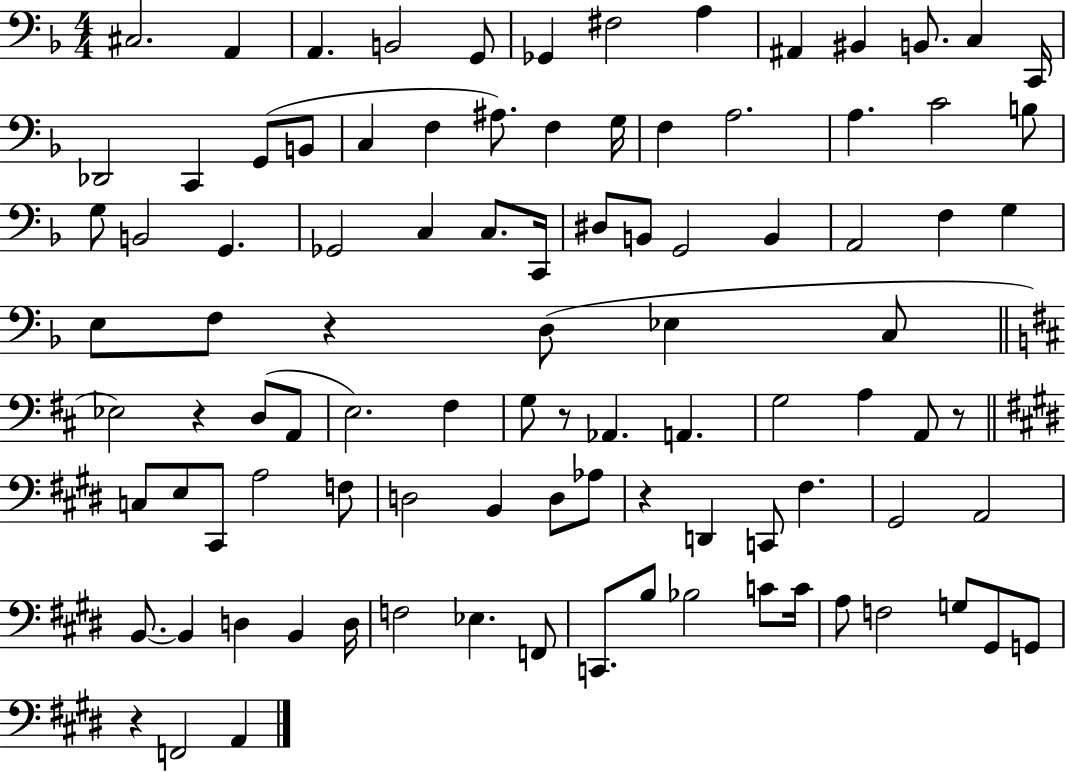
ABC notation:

X:1
T:
M:4/4
L:1/8
K:F clef=bass
^C,6 A,,2 | A,,3 =B,,4 G,, | _G,,2 ^F,4 A,2 | ^A,,2 ^B,,2 =B,,3/2 C,2 C,,/2 |
_D,,4 C,,2 (G,, =B,, | C,2 F,2 ^A,3/2) F,2 G,/2 | F,2 A,6 | A,3 C4 =B, |
G, =B,,4 G,,3 | _G,,4 C,2 C,3/2 C,,/2 | ^D, =B,, G,,4 =B,,2 | A,,4 F,2 G,2 |
E, F, z2 (D, _E,2 C, ||
K:D clef=bass
_E,4) z2 (D, A,, | E,6) F,2 | G, z _A,,3 =A,,3 | G,4 A,2 A,, z ||
K:E clef=bass
=C, E, ^C,, A,4 =F, | =D,4 B,,2 =D, _A, | z2 =D,,2 =C,, F,3 | G,,4 A,,4 |
B,,3/2- B,,2 =D,2 B,,2 =D,/2 | =F,4 _E,3 =F,, | =C,,3/2 B, _B,4 =C =C/2 | A, =F,4 =G, ^G,, =G,, |
z2 =F,,4 A,,2 |]